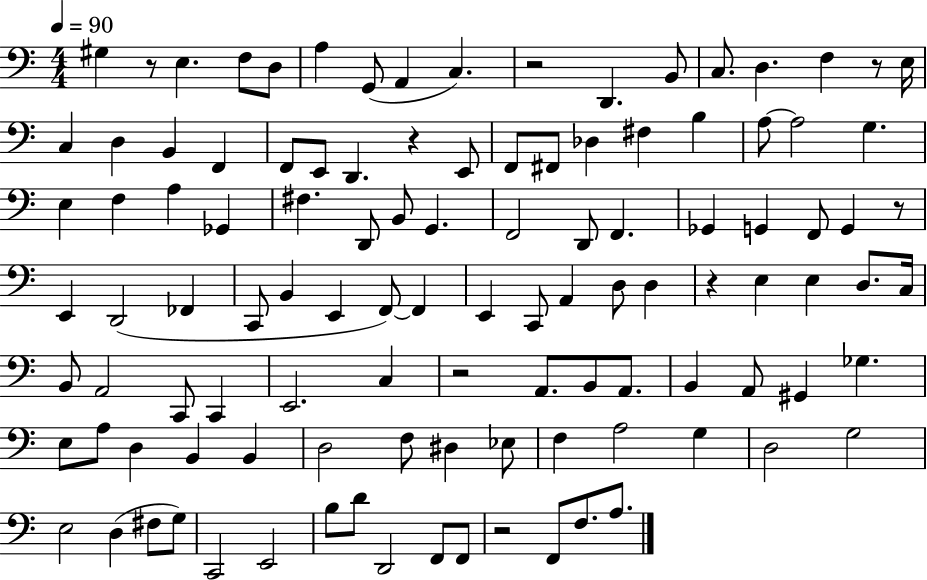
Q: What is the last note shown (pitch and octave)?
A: A3